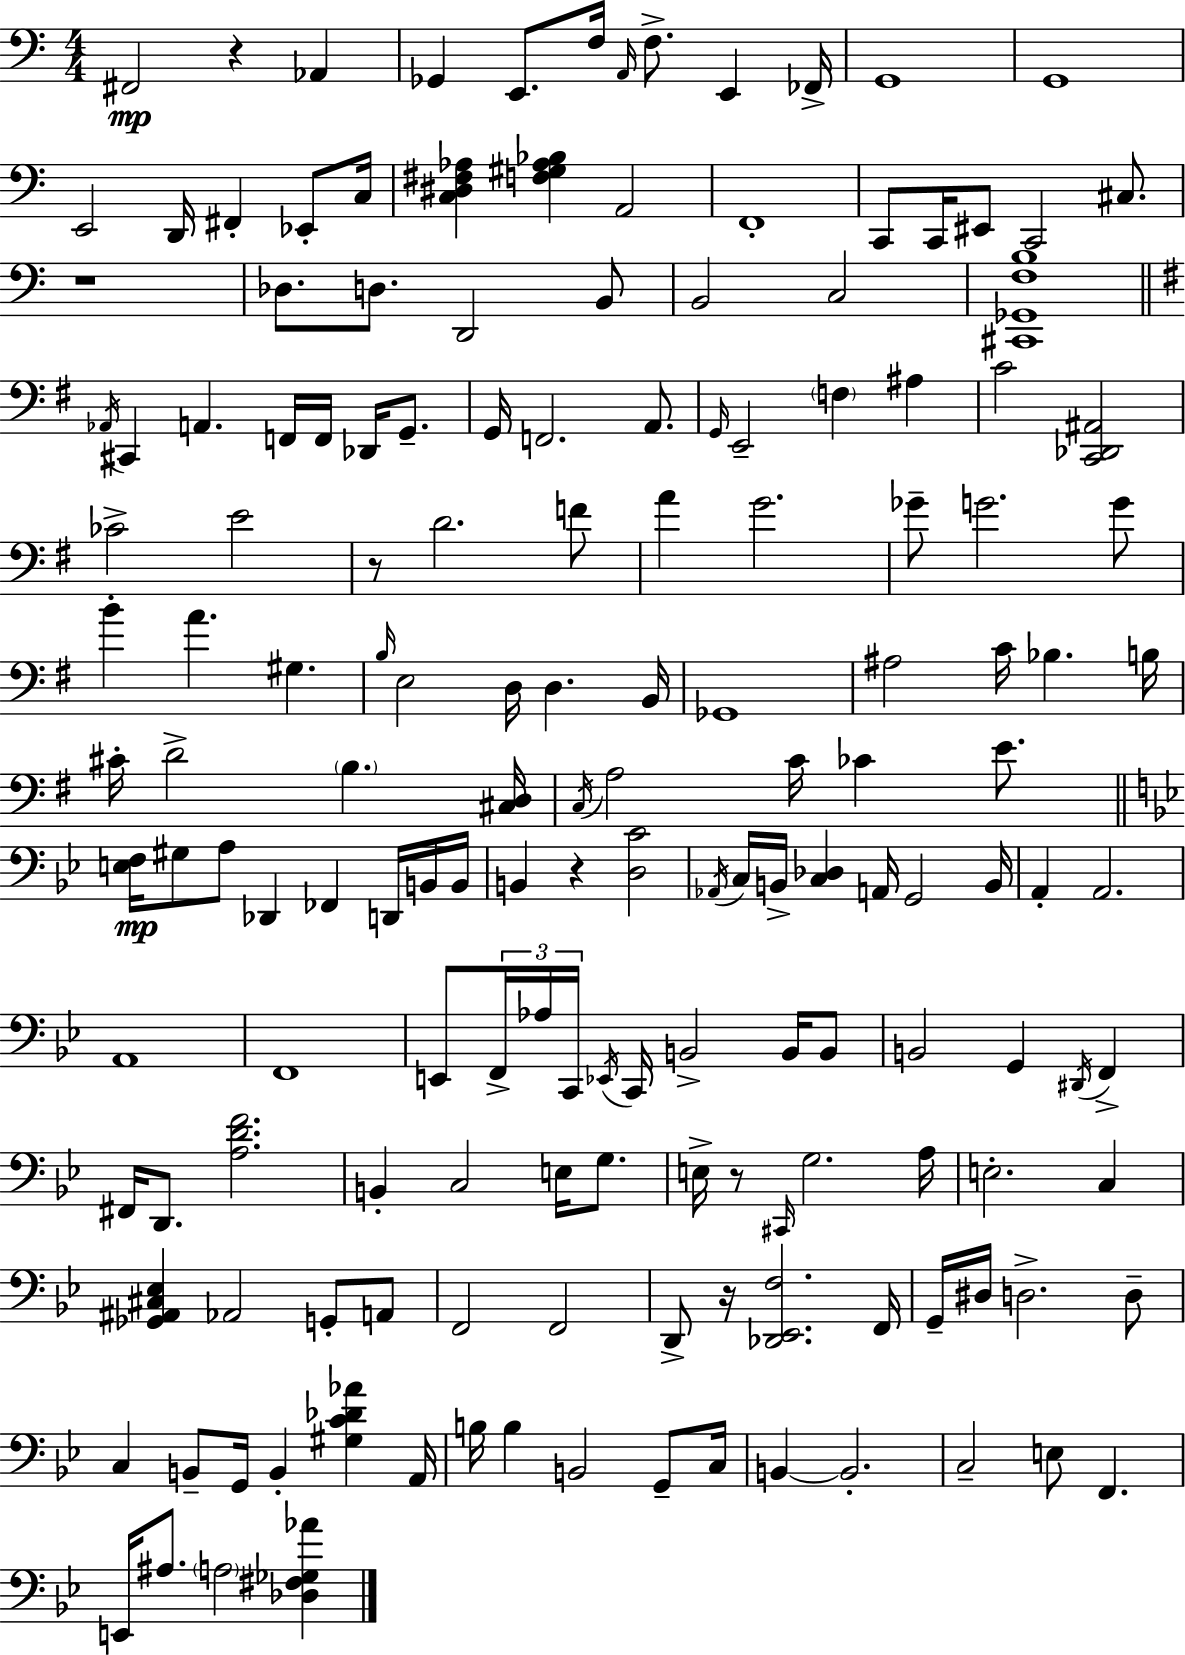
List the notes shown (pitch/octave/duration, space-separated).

F#2/h R/q Ab2/q Gb2/q E2/e. F3/s {A2/s} F3/e. E2/q Fb2/s G2/w G2/w E2/h D2/s F#2/q Eb2/e C3/s [C3,D#3,F#3,Ab3]/q [F3,G#3,Ab3,Bb3]/q A2/h F2/w C2/e C2/s E#2/e C2/h C#3/e. R/w Db3/e. D3/e. D2/h B2/e B2/h C3/h [C#2,Gb2,F3,B3]/w {Ab2/s} C#2/q A2/q. F2/s F2/s Db2/s G2/e. G2/s F2/h. A2/e. {G2/s} E2/h F3/q A#3/q C4/h [C2,Db2,A#2]/h Cb4/h E4/h R/e D4/h. F4/e A4/q G4/h. Gb4/e G4/h. G4/e B4/q A4/q. G#3/q. {B3/s} E3/h D3/s D3/q. B2/s Gb2/w A#3/h C4/s Bb3/q. B3/s C#4/s D4/h B3/q. [C#3,D3]/s {C3/s} A3/h C4/s Cb4/q E4/e. [E3,F3]/s G#3/e A3/e Db2/q Fb2/q D2/s B2/s B2/s B2/q R/q [D3,C4]/h {Ab2/s} C3/s B2/s [C3,Db3]/q A2/s G2/h B2/s A2/q A2/h. A2/w F2/w E2/e 3(F2/s Ab3/s C2/s) {Eb2/s} C2/s B2/h B2/s B2/e B2/h G2/q {D#2/s} F2/q F#2/s D2/e. [A3,D4,F4]/h. B2/q C3/h E3/s G3/e. E3/s R/e {C#2/s} G3/h. A3/s E3/h. C3/q [Gb2,A#2,C#3,Eb3]/q Ab2/h G2/e A2/e F2/h F2/h D2/e R/s [Db2,Eb2,F3]/h. F2/s G2/s D#3/s D3/h. D3/e C3/q B2/e G2/s B2/q [G#3,C4,Db4,Ab4]/q A2/s B3/s B3/q B2/h G2/e C3/s B2/q B2/h. C3/h E3/e F2/q. E2/s A#3/e. A3/h [Db3,F#3,Gb3,Ab4]/q